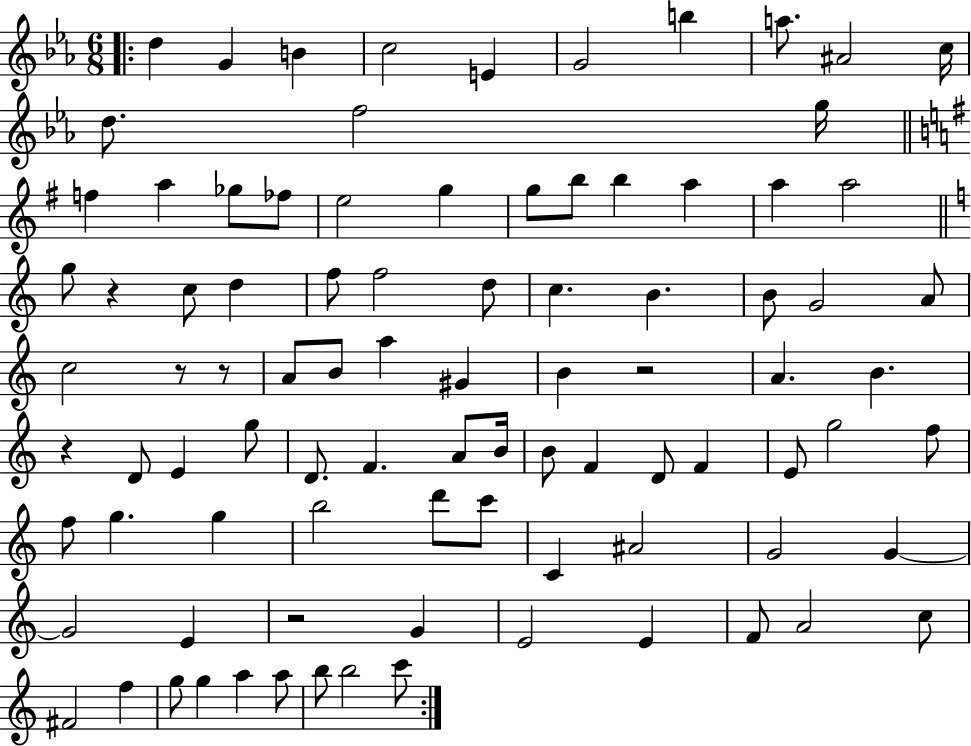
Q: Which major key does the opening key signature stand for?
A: Eb major